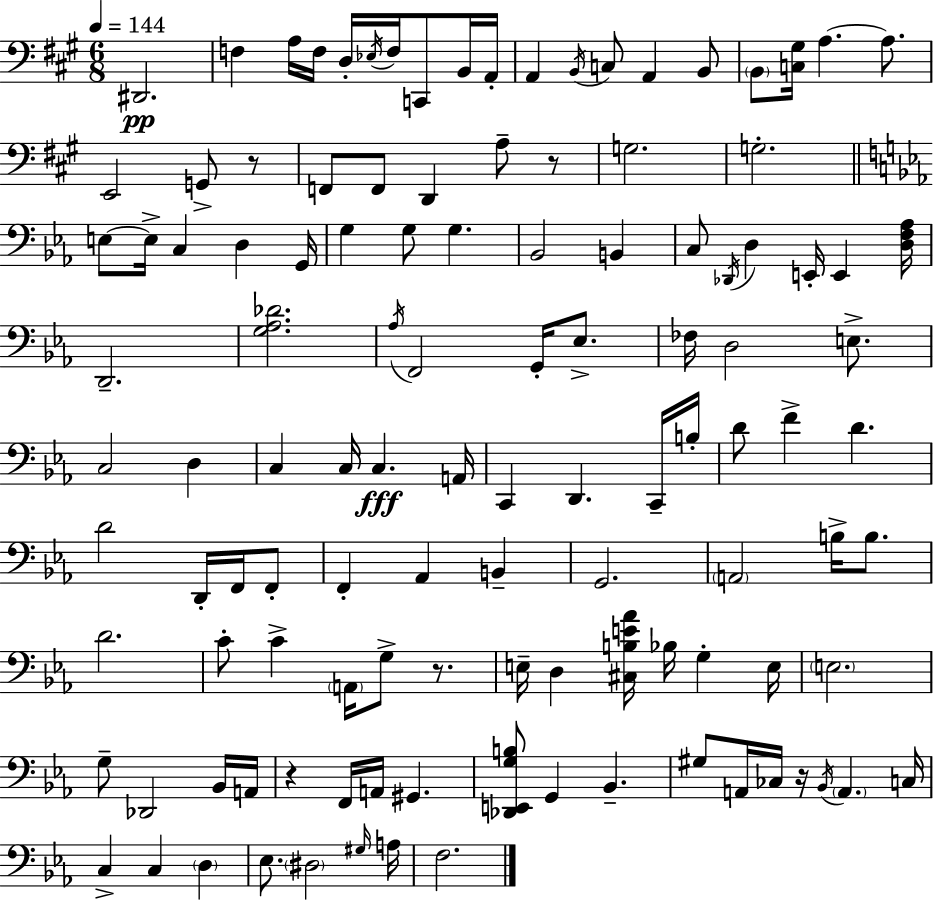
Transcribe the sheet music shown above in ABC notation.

X:1
T:
M:6/8
L:1/8
Q:1/4=144
K:A clef=bass
!pp!^D,,6 | =F,2 A,/2 =F,/2 .D,/2 {/_E,/2} =F,/2 =C,, B,,/2 .A,,/2 | A,,2 {/B,,/2} =C, A,,2 B,, | B,, [=C,G,]/2 A,3- A,3/2 |
E,,4 !accent!=G,, z | =F,, =F,, D,,2 !tenuto!A, z | =G,6 | .=G,6 ||
K:Eb clef=bass
=E,- !accent!=E,/2 C,2 D,2 G,,/2 | G,2 G, G,3 | B,,4 =B,,2 | C, {/_D,,/2} =D,2 .=E,,/2 =E,,2 [=D,F,A,]/2 |
!tenuto!D,,6 | [G,A,_D]6 | {/A,/2} F,,4 .G,,/2 !accent!E,3/2 | _F,/2 D,4 !accent!=E,3/2 |
C,4 D,2 | C,2 C,/2 !fff!C,3 =A,,/2 | C,,2 D,,3 !tenuto!C,,/2 .=B,/2 | D !accent!F2 D3 |
D4 .D,,/2 F,,/2 .F,, | .F,,2 A,,2 !tenuto!=B,,2 | G,,6 | =A,,4 !accent!=B,/2 =B,3/2 |
D6 | .C !accent!C2 =A,,/2 !accent!G, z3/2 | !tenuto!=E,/2 D,2 [^C,=B,=EA]/2 _B,/2 .G,2 =E,/2 | =E,6 |
!tenuto!G, _D,,4 B,,/2 =A,,/2 | z2 F,,/2 =A,,/2 ^G,,3 | [_D,,=E,,G,=B,] G,,2 !tenuto!_B,,3 | ^G, =A,,/2 _C,/2 z/2 {/B,,/2} =A,,3 =C,/2 |
!accent!C,2 C,2 D,2 | E,3/2 ^D,4 {^G,/2} =A,/2 | F,6 |]